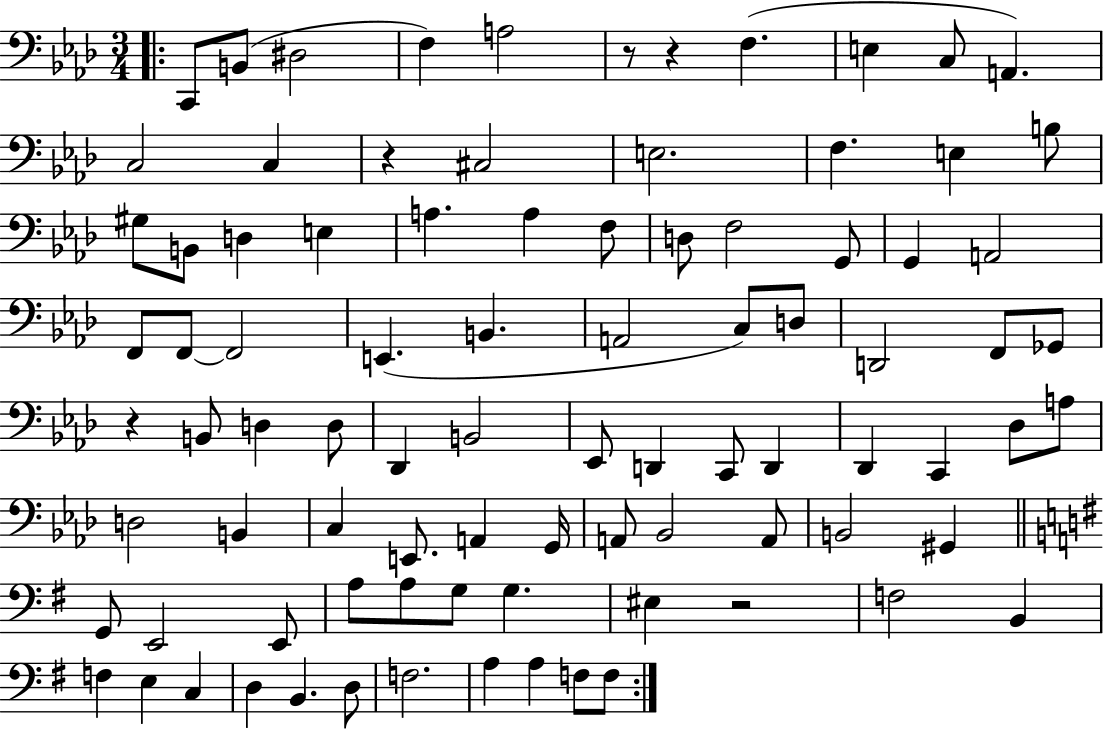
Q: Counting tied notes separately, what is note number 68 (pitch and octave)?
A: A3